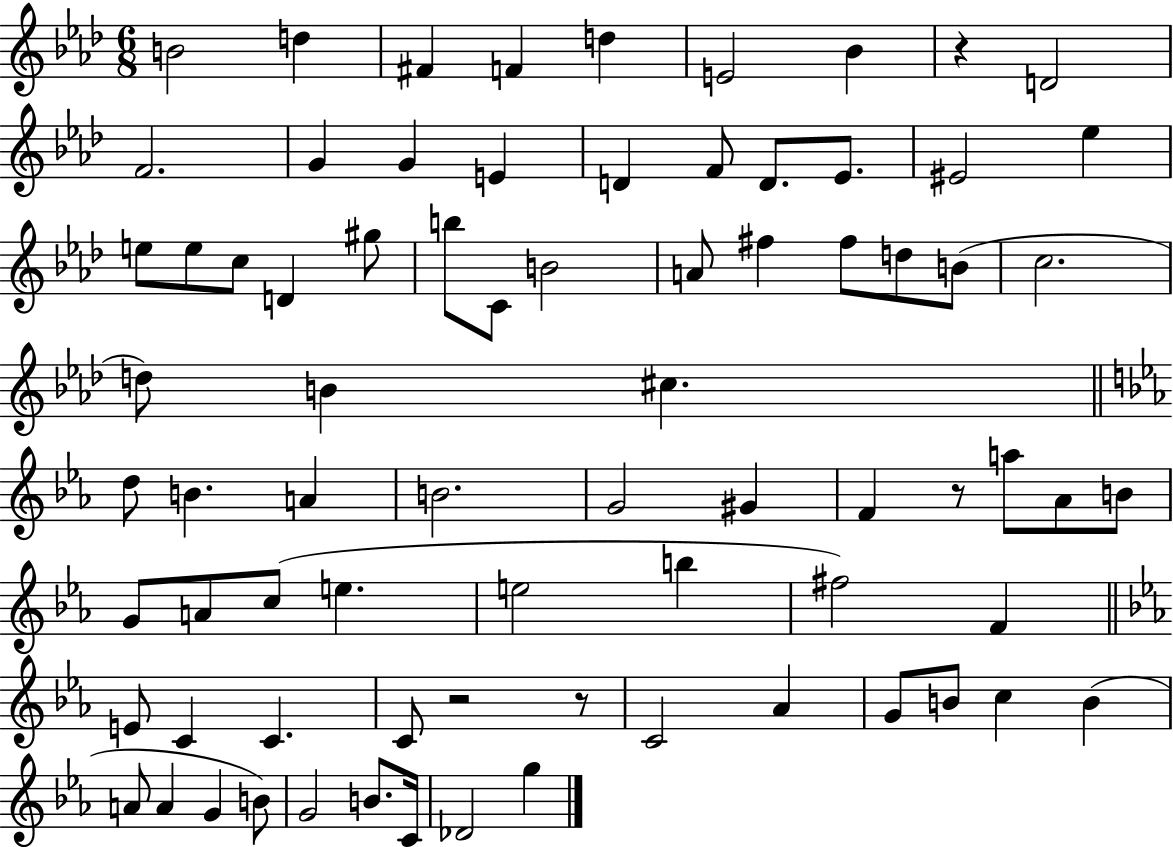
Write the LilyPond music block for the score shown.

{
  \clef treble
  \numericTimeSignature
  \time 6/8
  \key aes \major
  b'2 d''4 | fis'4 f'4 d''4 | e'2 bes'4 | r4 d'2 | \break f'2. | g'4 g'4 e'4 | d'4 f'8 d'8. ees'8. | eis'2 ees''4 | \break e''8 e''8 c''8 d'4 gis''8 | b''8 c'8 b'2 | a'8 fis''4 fis''8 d''8 b'8( | c''2. | \break d''8) b'4 cis''4. | \bar "||" \break \key ees \major d''8 b'4. a'4 | b'2. | g'2 gis'4 | f'4 r8 a''8 aes'8 b'8 | \break g'8 a'8 c''8( e''4. | e''2 b''4 | fis''2) f'4 | \bar "||" \break \key c \minor e'8 c'4 c'4. | c'8 r2 r8 | c'2 aes'4 | g'8 b'8 c''4 b'4( | \break a'8 a'4 g'4 b'8) | g'2 b'8. c'16 | des'2 g''4 | \bar "|."
}